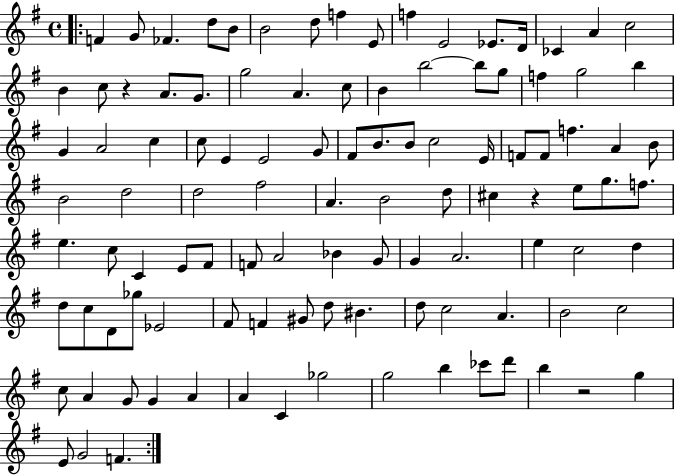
F4/q G4/e Fb4/q. D5/e B4/e B4/h D5/e F5/q E4/e F5/q E4/h Eb4/e. D4/s Cb4/q A4/q C5/h B4/q C5/e R/q A4/e. G4/e. G5/h A4/q. C5/e B4/q B5/h B5/e G5/e F5/q G5/h B5/q G4/q A4/h C5/q C5/e E4/q E4/h G4/e F#4/e B4/e. B4/e C5/h E4/s F4/e F4/e F5/q. A4/q B4/e B4/h D5/h D5/h F#5/h A4/q. B4/h D5/e C#5/q R/q E5/e G5/e. F5/e. E5/q. C5/e C4/q E4/e F#4/e F4/e A4/h Bb4/q G4/e G4/q A4/h. E5/q C5/h D5/q D5/e C5/e D4/e Gb5/e Eb4/h F#4/e F4/q G#4/e D5/e B#4/q. D5/e C5/h A4/q. B4/h C5/h C5/e A4/q G4/e G4/q A4/q A4/q C4/q Gb5/h G5/h B5/q Cb6/e D6/e B5/q R/h G5/q E4/e G4/h F4/q.